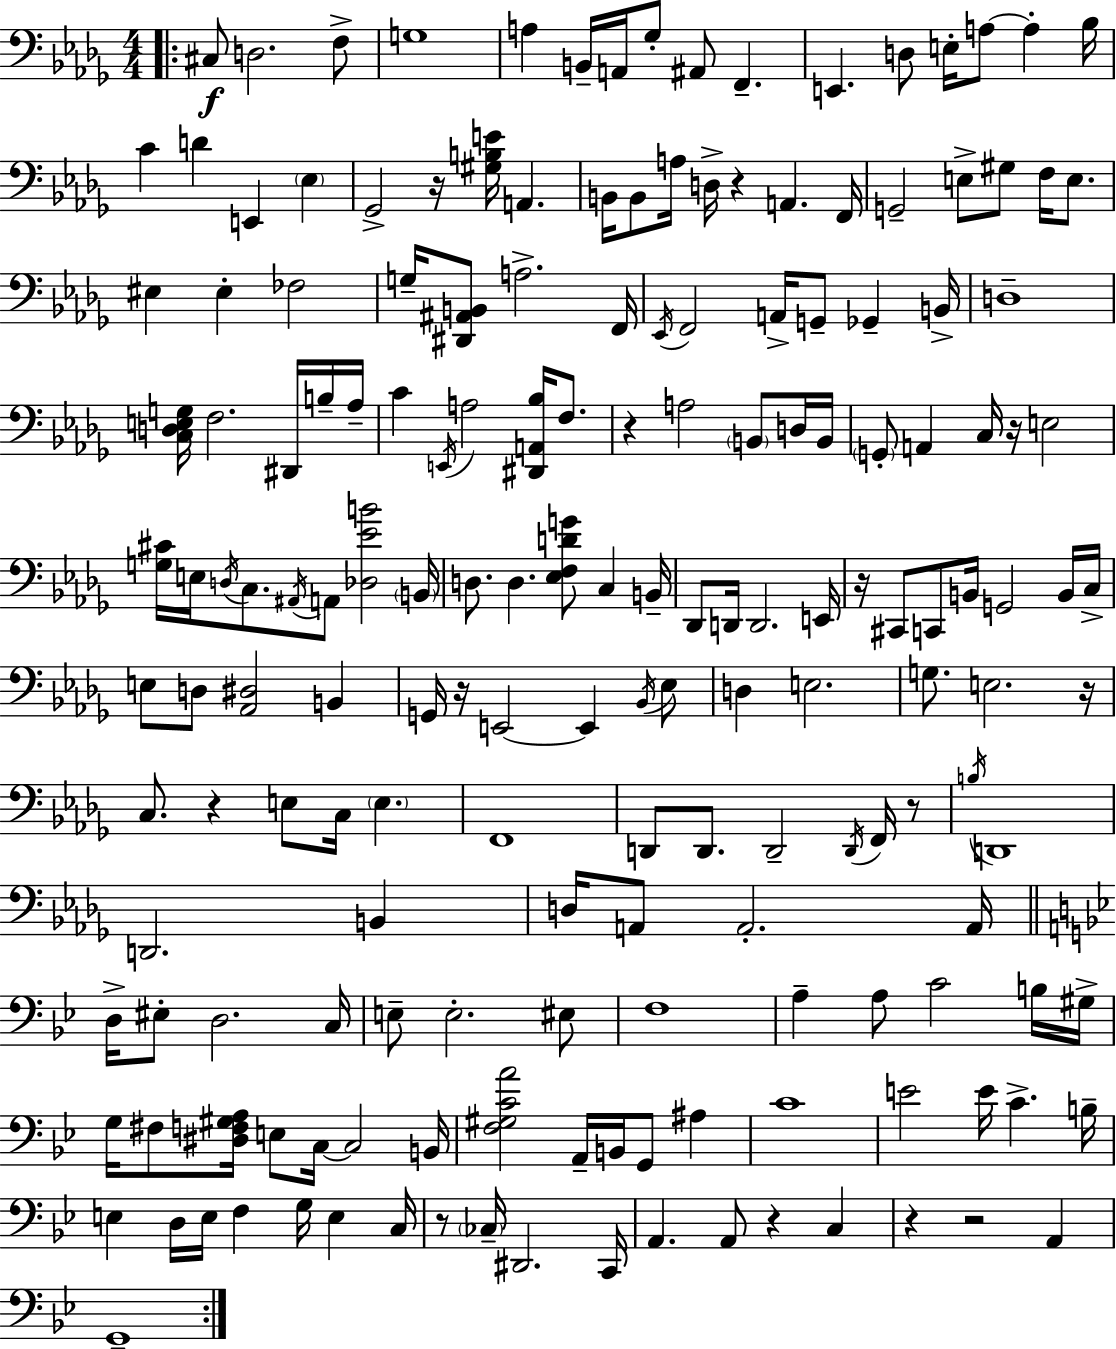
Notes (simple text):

C#3/e D3/h. F3/e G3/w A3/q B2/s A2/s Gb3/e A#2/e F2/q. E2/q. D3/e E3/s A3/e A3/q Bb3/s C4/q D4/q E2/q Eb3/q Gb2/h R/s [G#3,B3,E4]/s A2/q. B2/s B2/e A3/s D3/s R/q A2/q. F2/s G2/h E3/e G#3/e F3/s E3/e. E#3/q E#3/q Fb3/h G3/s [D#2,A#2,B2]/e A3/h. F2/s {Eb2/s} F2/h A2/s G2/e Gb2/q B2/s D3/w [C3,D3,E3,G3]/s F3/h. D#2/s B3/s Ab3/s C4/q {E2/s} A3/h [D#2,A2,Bb3]/s F3/e. R/q A3/h B2/e D3/s B2/s G2/e A2/q C3/s R/s E3/h [G3,C#4]/s E3/s {D3/s} C3/e. {A#2/s} A2/e [Db3,Eb4,B4]/h B2/s D3/e. D3/q. [Eb3,F3,D4,G4]/e C3/q B2/s Db2/e D2/s D2/h. E2/s R/s C#2/e C2/e B2/s G2/h B2/s C3/s E3/e D3/e [Ab2,D#3]/h B2/q G2/s R/s E2/h E2/q {Bb2/s} Eb3/e D3/q E3/h. G3/e. E3/h. R/s C3/e. R/q E3/e C3/s E3/q. F2/w D2/e D2/e. D2/h {D2/s} F2/s R/e {B3/s} D2/w D2/h. B2/q D3/s A2/e A2/h. A2/s D3/s E#3/e D3/h. C3/s E3/e E3/h. E#3/e F3/w A3/q A3/e C4/h B3/s G#3/s G3/s F#3/e [D#3,F3,G#3,A3]/s E3/e C3/s C3/h B2/s [F3,G#3,C4,A4]/h A2/s B2/s G2/e A#3/q C4/w E4/h E4/s C4/q. B3/s E3/q D3/s E3/s F3/q G3/s E3/q C3/s R/e Cb3/s D#2/h. C2/s A2/q. A2/e R/q C3/q R/q R/h A2/q G2/w